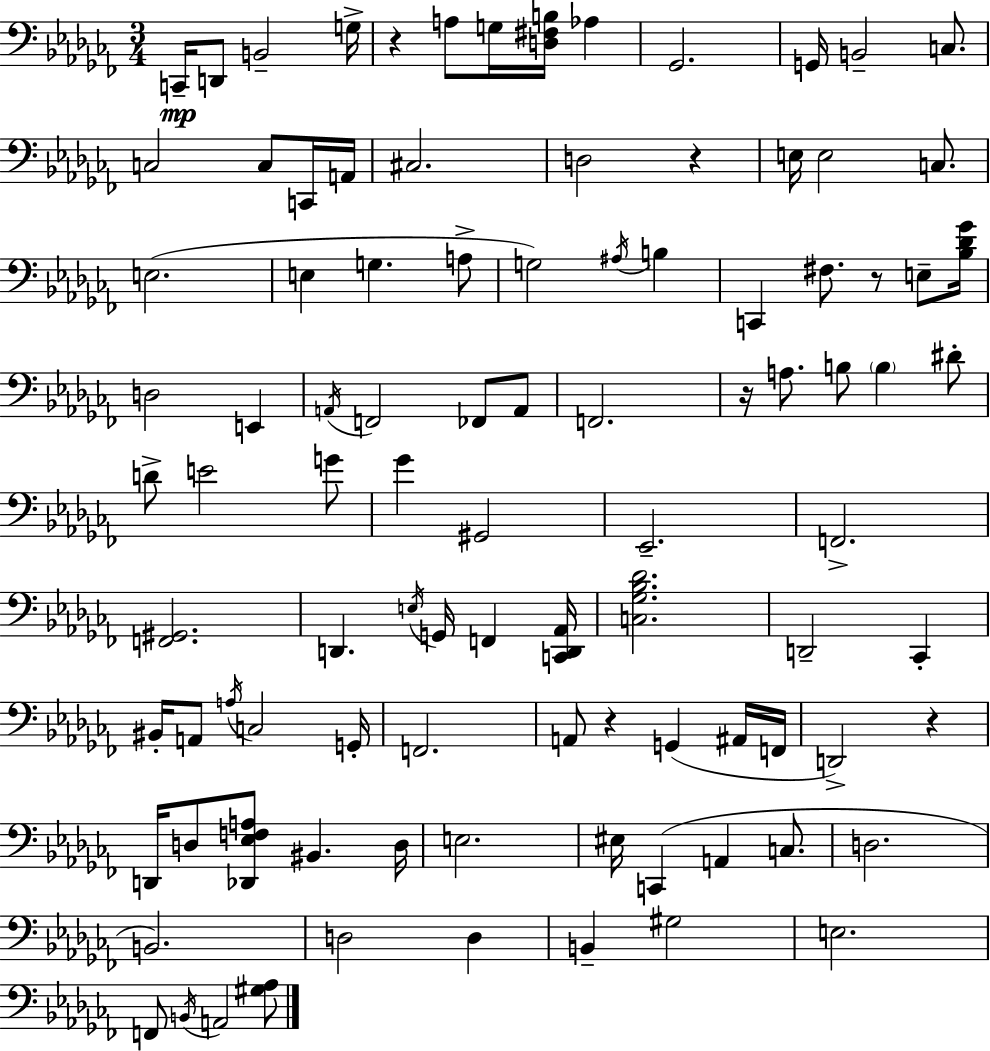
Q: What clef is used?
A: bass